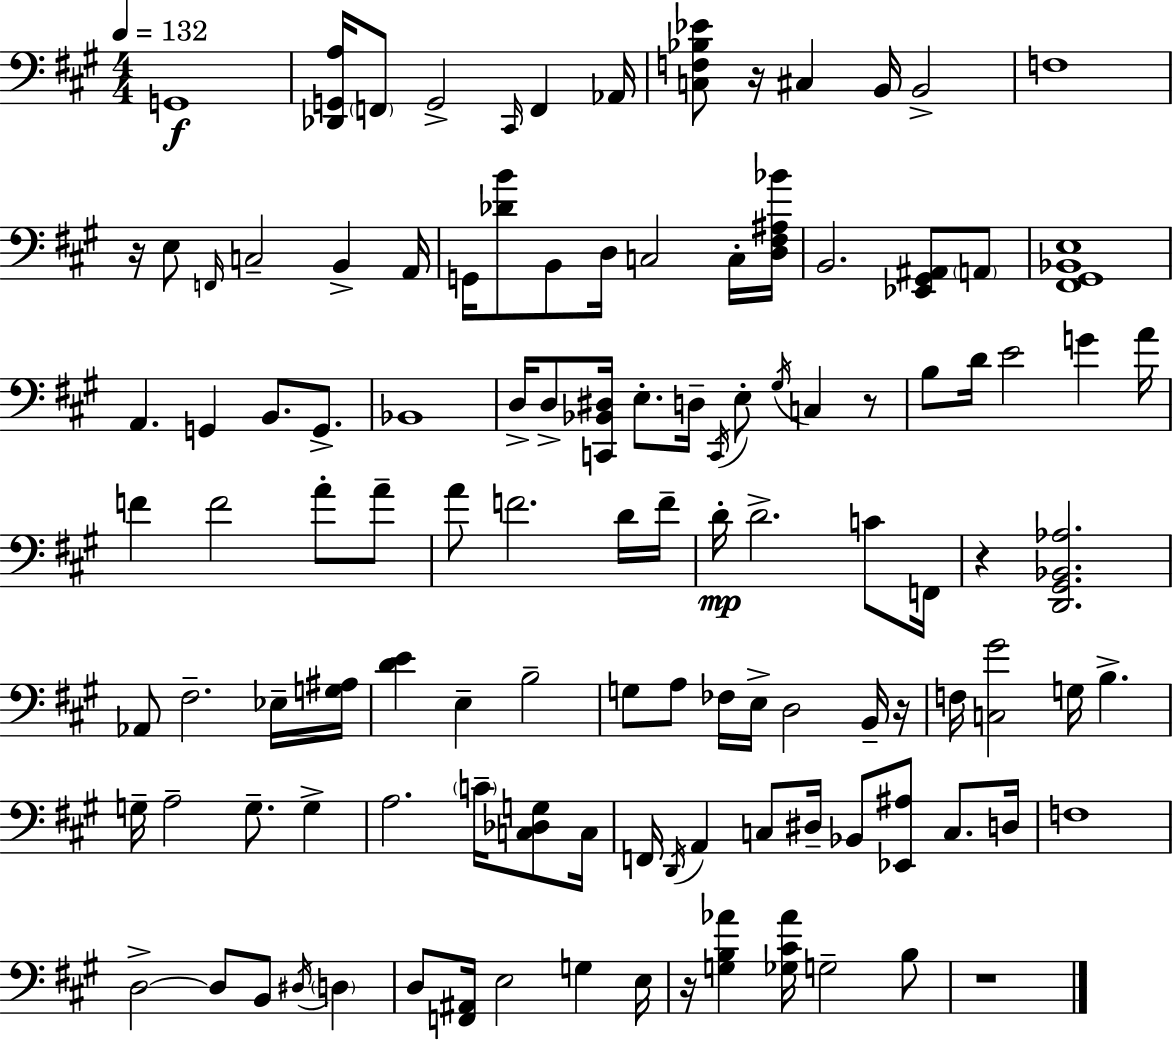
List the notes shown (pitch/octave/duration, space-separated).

G2/w [Db2,G2,A3]/s F2/e G2/h {C#2/s} F2/q Ab2/s [C3,F3,Bb3,Eb4]/e R/s C#3/q B2/s B2/h F3/w R/s E3/e {F2/s} C3/h B2/q A2/s G2/s [Db4,B4]/e B2/e D3/s C3/h C3/s [D3,F#3,A#3,Bb4]/s B2/h. [Eb2,G#2,A#2]/e A2/e [F#2,G#2,Bb2,E3]/w A2/q. G2/q B2/e. G2/e. Bb2/w D3/s D3/e [C2,Bb2,D#3]/s E3/e. D3/s {C2/s} E3/e {G#3/s} C3/q R/e B3/e D4/s E4/h G4/q A4/s F4/q F4/h A4/e A4/e A4/e F4/h. D4/s F4/s D4/s D4/h. C4/e F2/s R/q [D2,G#2,Bb2,Ab3]/h. Ab2/e F#3/h. Eb3/s [G3,A#3]/s [D4,E4]/q E3/q B3/h G3/e A3/e Fb3/s E3/s D3/h B2/s R/s F3/s [C3,G#4]/h G3/s B3/q. G3/s A3/h G3/e. G3/q A3/h. C4/s [C3,Db3,G3]/e C3/s F2/s {D2/s} A2/q C3/e D#3/s Bb2/e [Eb2,A#3]/e C3/e. D3/s F3/w D3/h D3/e B2/e {D#3/s} D3/q D3/e [F2,A#2]/s E3/h G3/q E3/s R/s [G3,B3,Ab4]/q [Gb3,C#4,Ab4]/s G3/h B3/e R/w